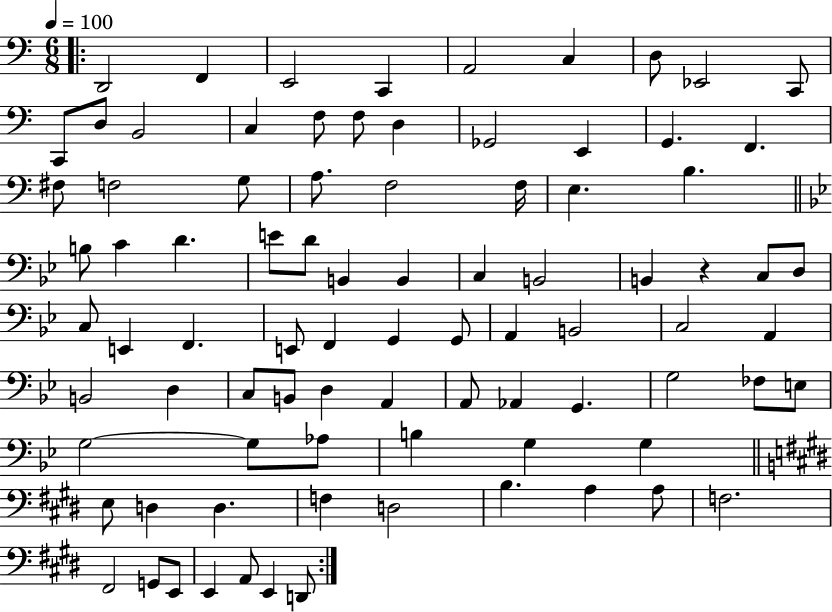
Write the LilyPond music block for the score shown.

{
  \clef bass
  \numericTimeSignature
  \time 6/8
  \key c \major
  \tempo 4 = 100
  \repeat volta 2 { \bar ".|:" d,2 f,4 | e,2 c,4 | a,2 c4 | d8 ees,2 c,8 | \break c,8 d8 b,2 | c4 f8 f8 d4 | ges,2 e,4 | g,4. f,4. | \break fis8 f2 g8 | a8. f2 f16 | e4. b4. | \bar "||" \break \key g \minor b8 c'4 d'4. | e'8 d'8 b,4 b,4 | c4 b,2 | b,4 r4 c8 d8 | \break c8 e,4 f,4. | e,8 f,4 g,4 g,8 | a,4 b,2 | c2 a,4 | \break b,2 d4 | c8 b,8 d4 a,4 | a,8 aes,4 g,4. | g2 fes8 e8 | \break g2~ g8 aes8 | b4 g4 g4 | \bar "||" \break \key e \major e8 d4 d4. | f4 d2 | b4. a4 a8 | f2. | \break fis,2 g,8 e,8 | e,4 a,8 e,4 d,8 | }
}